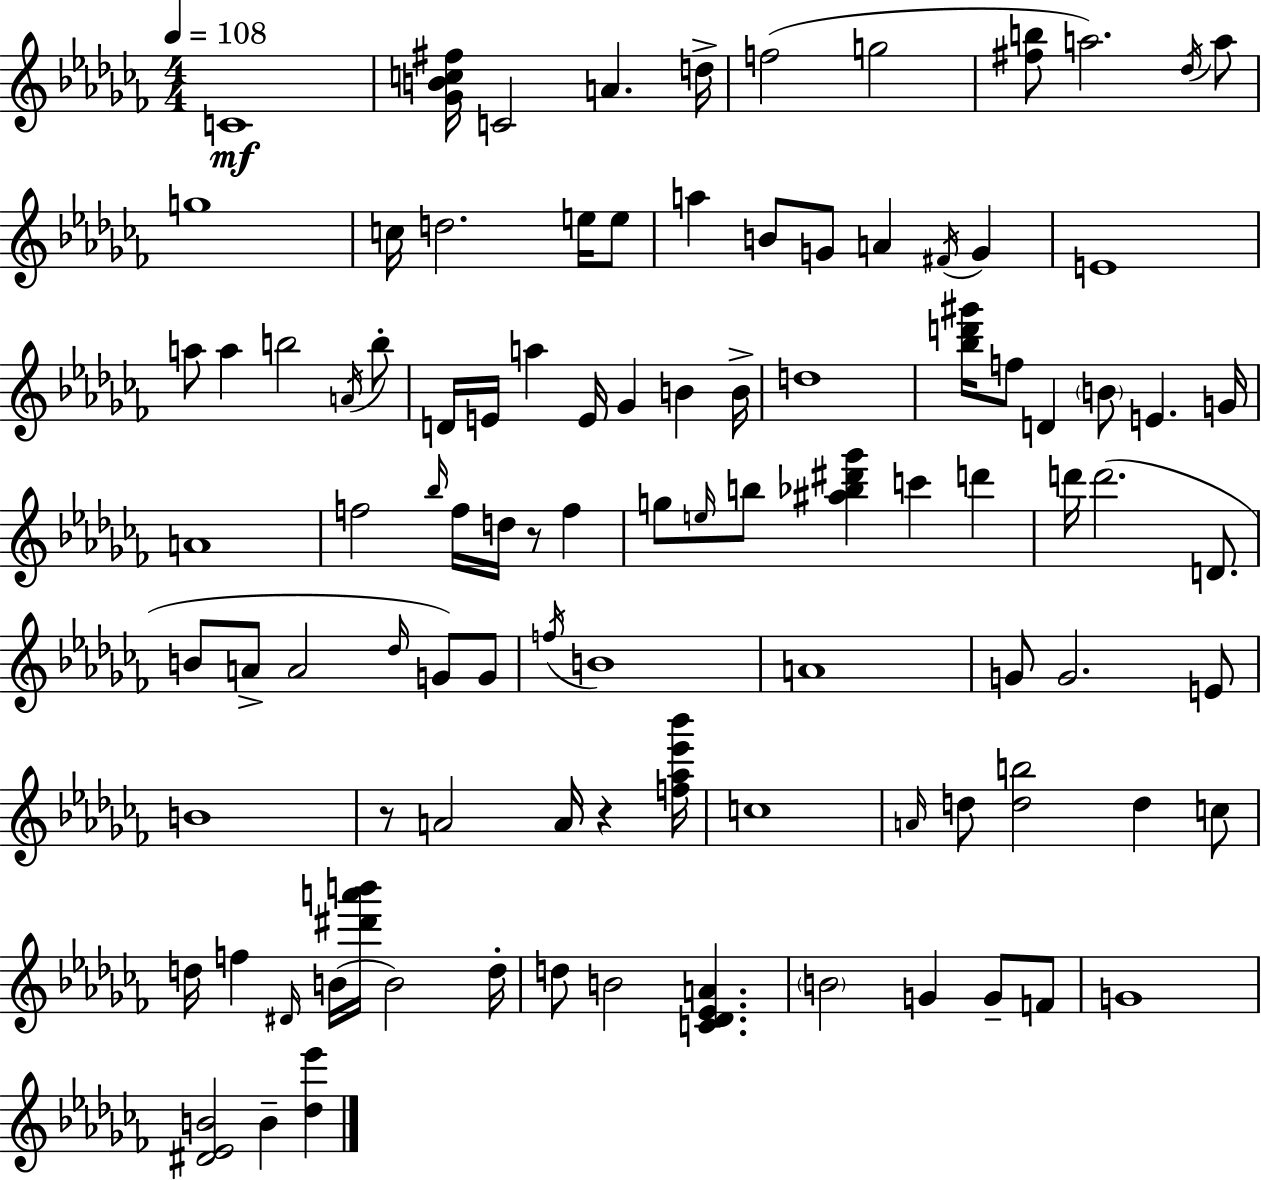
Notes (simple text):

C4/w [Gb4,B4,C5,F#5]/s C4/h A4/q. D5/s F5/h G5/h [F#5,B5]/e A5/h. {Db5/s} A5/e G5/w C5/s D5/h. E5/s E5/e A5/q B4/e G4/e A4/q {F#4/s} G4/q E4/w A5/e A5/q B5/h {A4/s} B5/e D4/s E4/s A5/q E4/s Gb4/q B4/q B4/s D5/w [Bb5,D6,G#6]/s F5/e D4/q B4/e E4/q. G4/s A4/w F5/h {Bb5/s} F5/s D5/s R/e F5/q G5/e {E5/s} B5/e [A#5,Bb5,D#6,Gb6]/q C6/q D6/q D6/s D6/h. D4/e. B4/e A4/e A4/h {Db5/s} G4/e G4/e {F5/s} B4/w A4/w G4/e G4/h. E4/e B4/w R/e A4/h A4/s R/q [F5,Ab5,Eb6,Bb6]/s C5/w {A4/s} D5/e [D5,B5]/h D5/q C5/e D5/s F5/q {D#4/s} B4/s [D#6,A6,B6]/s B4/h D5/s D5/e B4/h [C4,Db4,Eb4,A4]/q. B4/h G4/q G4/e F4/e G4/w [D#4,Eb4,B4]/h B4/q [Db5,Eb6]/q